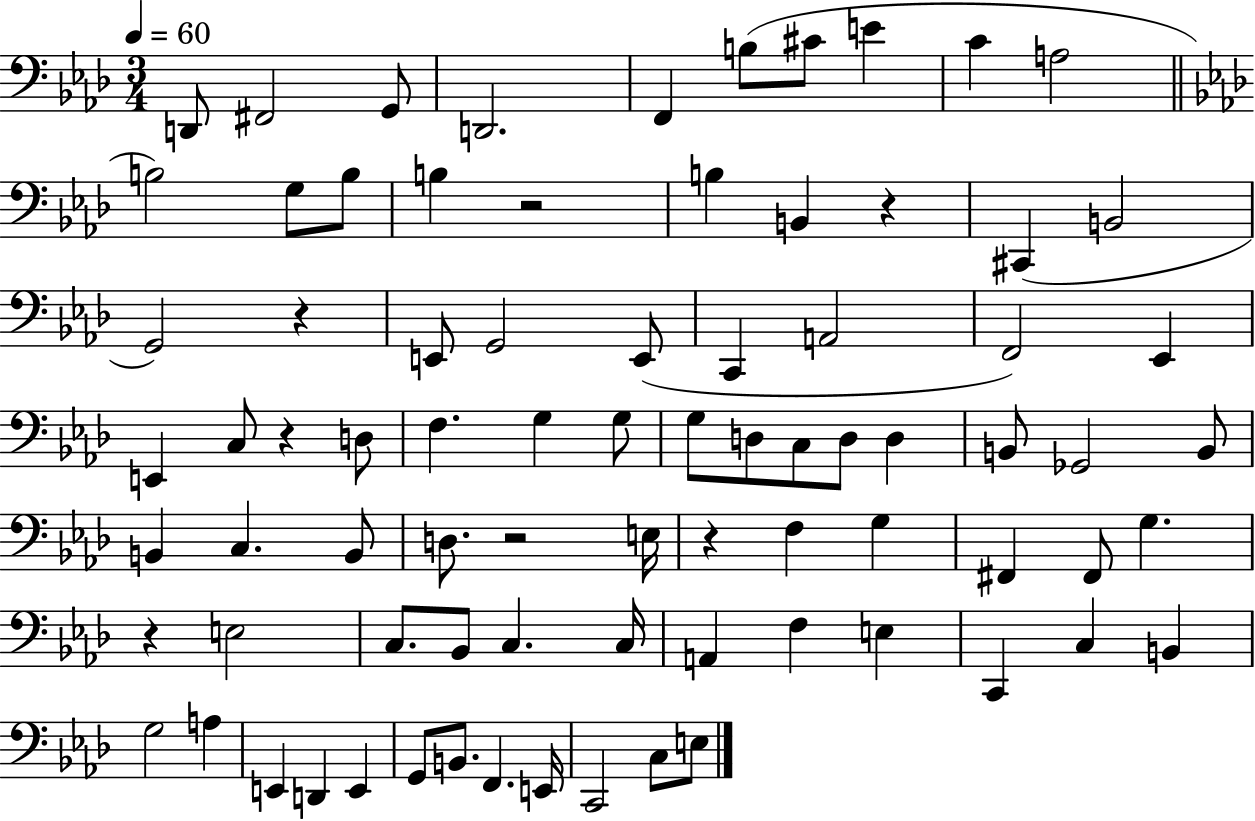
{
  \clef bass
  \numericTimeSignature
  \time 3/4
  \key aes \major
  \tempo 4 = 60
  d,8 fis,2 g,8 | d,2. | f,4 b8( cis'8 e'4 | c'4 a2 | \break \bar "||" \break \key aes \major b2) g8 b8 | b4 r2 | b4 b,4 r4 | cis,4( b,2 | \break g,2) r4 | e,8 g,2 e,8( | c,4 a,2 | f,2) ees,4 | \break e,4 c8 r4 d8 | f4. g4 g8 | g8 d8 c8 d8 d4 | b,8 ges,2 b,8 | \break b,4 c4. b,8 | d8. r2 e16 | r4 f4 g4 | fis,4 fis,8 g4. | \break r4 e2 | c8. bes,8 c4. c16 | a,4 f4 e4 | c,4 c4 b,4 | \break g2 a4 | e,4 d,4 e,4 | g,8 b,8. f,4. e,16 | c,2 c8 e8 | \break \bar "|."
}